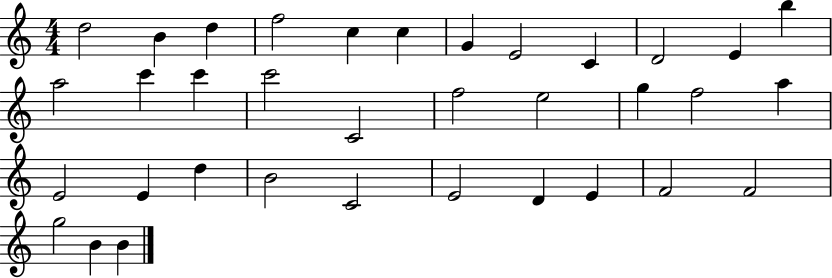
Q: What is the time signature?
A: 4/4